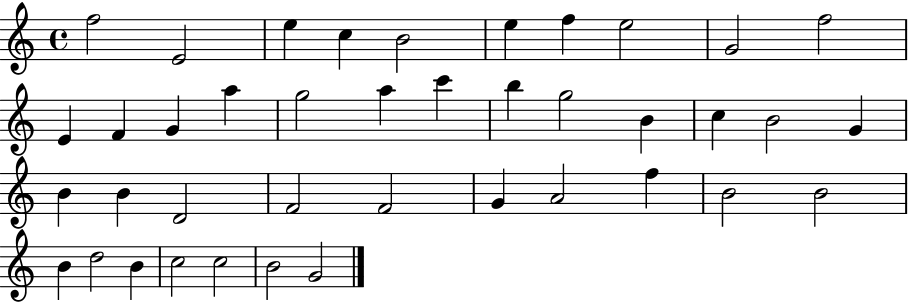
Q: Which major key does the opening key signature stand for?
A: C major